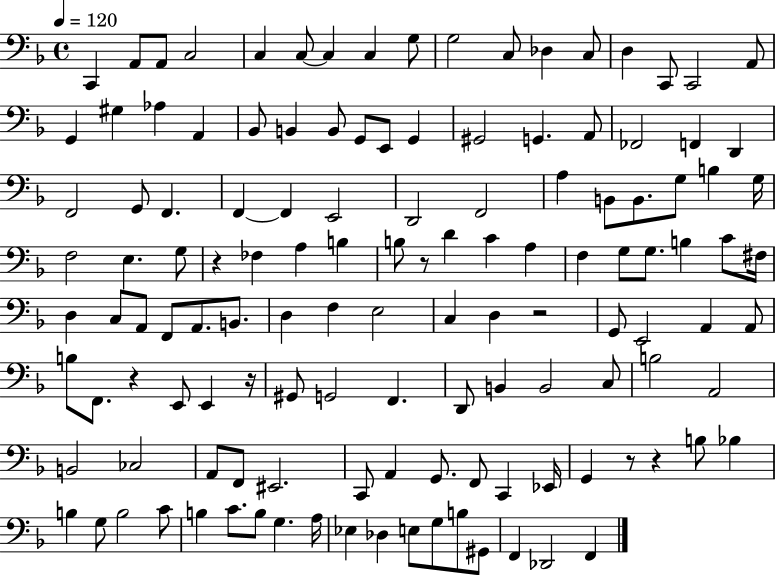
{
  \clef bass
  \time 4/4
  \defaultTimeSignature
  \key f \major
  \tempo 4 = 120
  c,4 a,8 a,8 c2 | c4 c8~ c4 c4 g8 | g2 c8 des4 c8 | d4 c,8 c,2 a,8 | \break g,4 gis4 aes4 a,4 | bes,8 b,4 b,8 g,8 e,8 g,4 | gis,2 g,4. a,8 | fes,2 f,4 d,4 | \break f,2 g,8 f,4. | f,4~ f,4 e,2 | d,2 f,2 | a4 b,8 b,8. g8 b4 g16 | \break f2 e4. g8 | r4 fes4 a4 b4 | b8 r8 d'4 c'4 a4 | f4 g8 g8. b4 c'8 fis16 | \break d4 c8 a,8 f,8 a,8. b,8. | d4 f4 e2 | c4 d4 r2 | g,8 e,2 a,4 a,8 | \break b8 f,8. r4 e,8 e,4 r16 | gis,8 g,2 f,4. | d,8 b,4 b,2 c8 | b2 a,2 | \break b,2 ces2 | a,8 f,8 eis,2. | c,8 a,4 g,8. f,8 c,4 ees,16 | g,4 r8 r4 b8 bes4 | \break b4 g8 b2 c'8 | b4 c'8. b8 g4. a16 | ees4 des4 e8 g8 b8 gis,8 | f,4 des,2 f,4 | \break \bar "|."
}